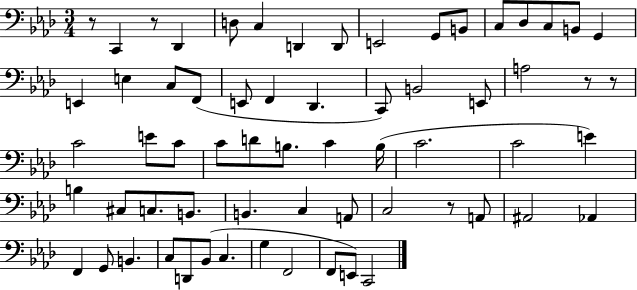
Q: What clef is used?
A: bass